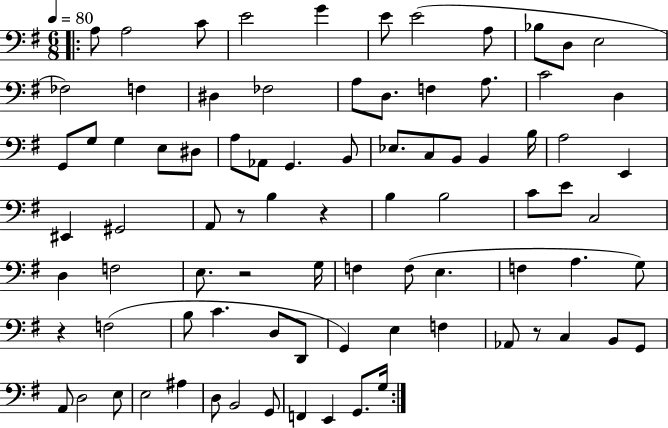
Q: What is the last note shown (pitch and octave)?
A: G3